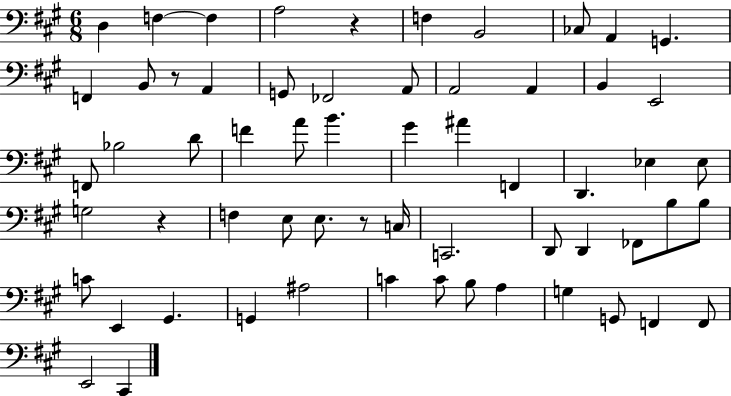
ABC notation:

X:1
T:
M:6/8
L:1/8
K:A clef=bass
D,2 =F,2- =F,2 | A,4 z2 | =F,2 B,,4 | _C, A,,2 =G,,3 |
=F,,2 B,, z A,,2 | =G,, _F,,4 A,, | A,,4 A,,2 | B,,2 E,,4 |
=F,, _B,4 D | =F2 A B3 | G2 ^A2 =F,,2 | D,,3 _E,2 _E, |
=G,4 z2 | =F,2 E, E,3/2 z =C,/2 | =C,,6 | D,, D,,2 _F,, B, B, |
=C E,,2 G,,3 | =G,,2 ^A,4 | =C2 =C B, A,2 | =G,2 =G,, =F,,2 =F,, |
E,,4 C,,2 |]